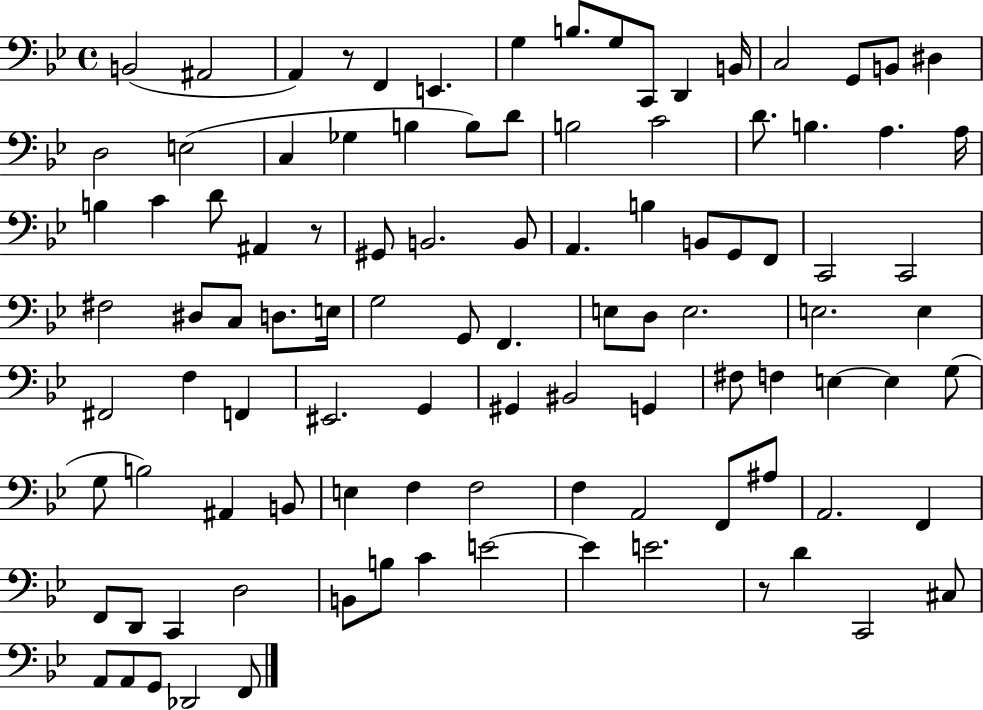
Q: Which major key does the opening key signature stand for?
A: Bb major